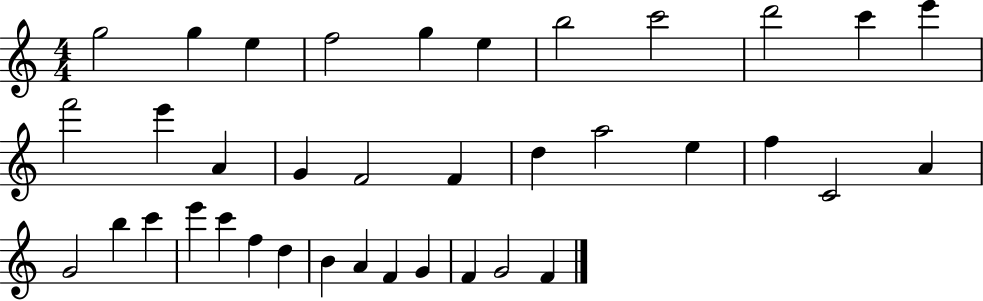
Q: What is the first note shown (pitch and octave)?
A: G5